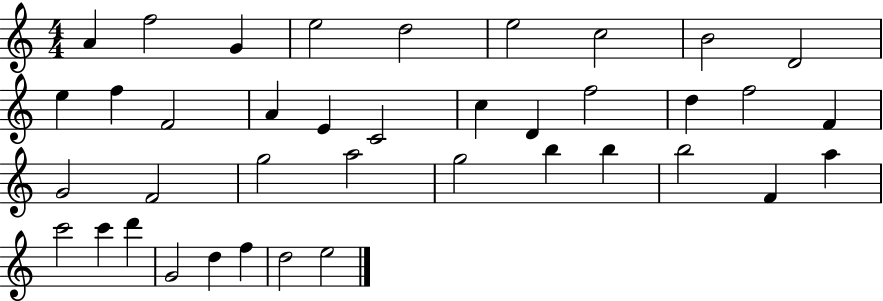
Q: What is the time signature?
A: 4/4